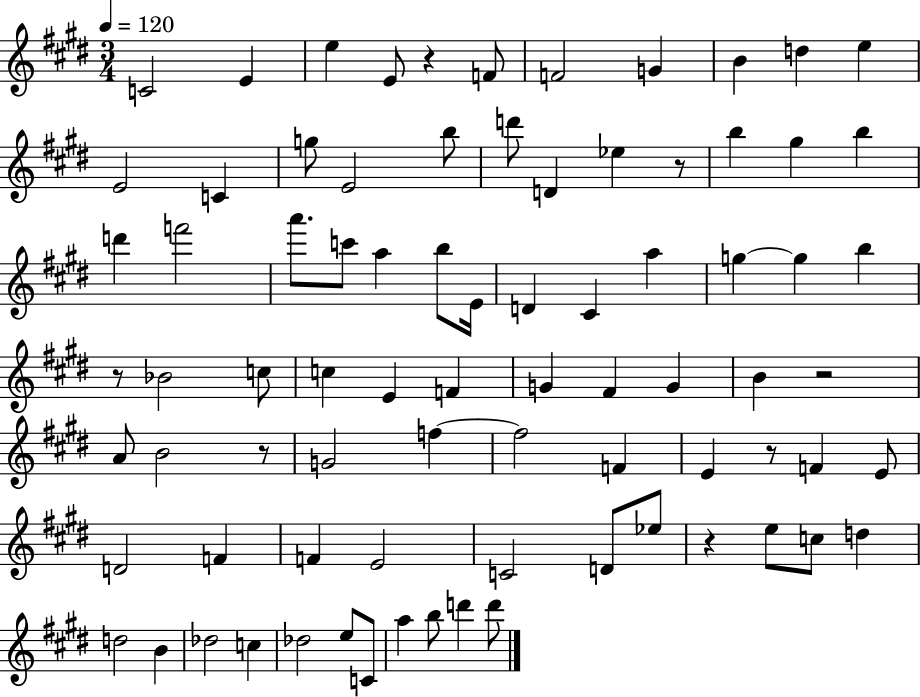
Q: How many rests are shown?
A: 7